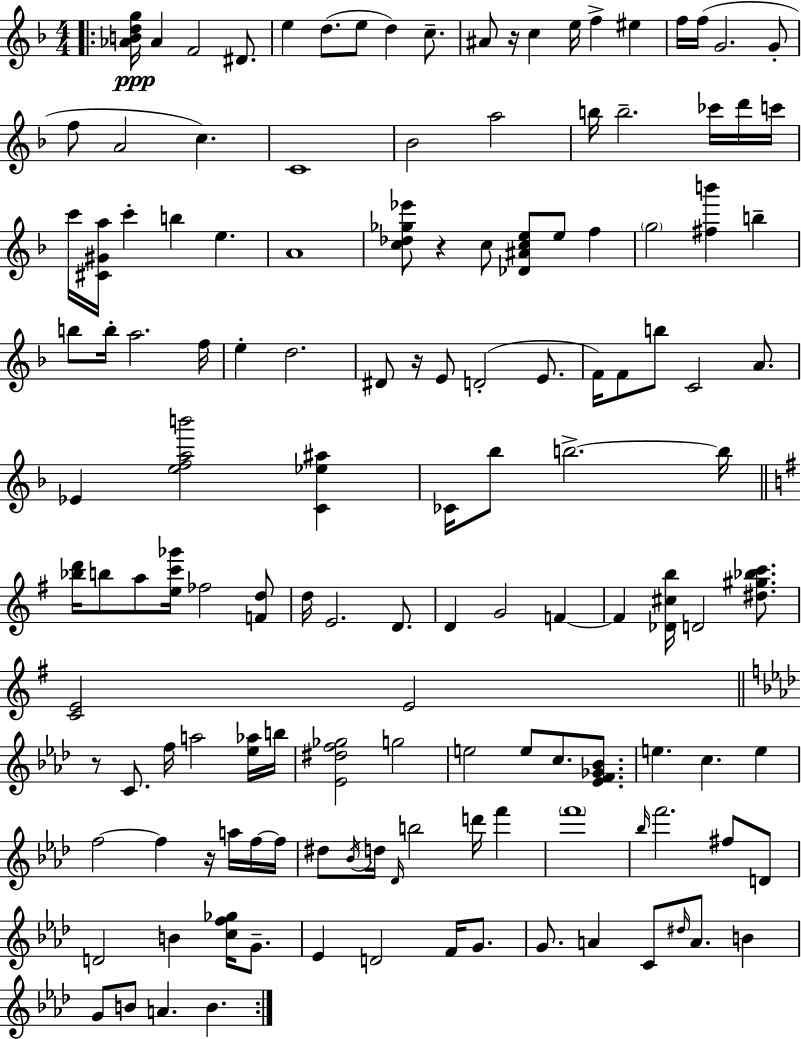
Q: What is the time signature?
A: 4/4